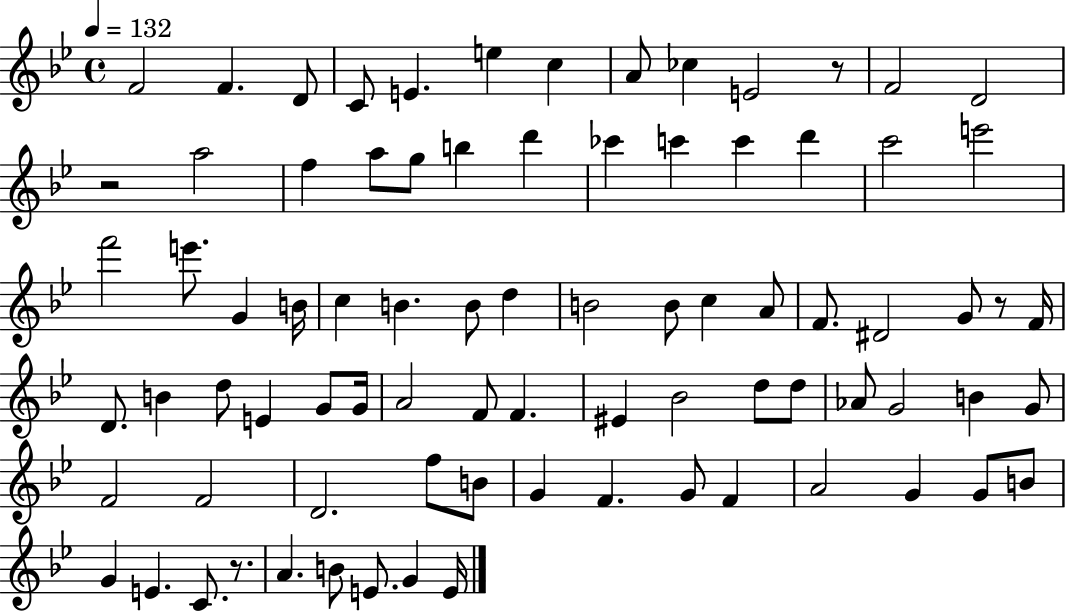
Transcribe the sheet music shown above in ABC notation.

X:1
T:
M:C
L:1/8
Q:1/4=132
K:Bb
F4 F3 D | C =E3 =e2 c2 | A _c2 =E4 z | F4 D4 |
z4 a4 | f2 a g =b2 d'2 | _c'2 =c'2 =c'2 d'2 | c'4 =e'4 |
f'4 =e'3/2 G2 =B/2 | c2 =B3 =B d2 | =B4 =B c2 A | F3/2 ^D4 G z F/2 |
D3/2 =B2 d =E2 G G/2 | A4 F F3 | ^E2 B4 d d | _A G4 =B2 G |
F4 F4 | D6 f =B | G2 F3 G F2 | A4 G2 G =B |
G2 =E3 C3/2 z3/2 | A3 =B =E3/2 G2 =E/2 |]